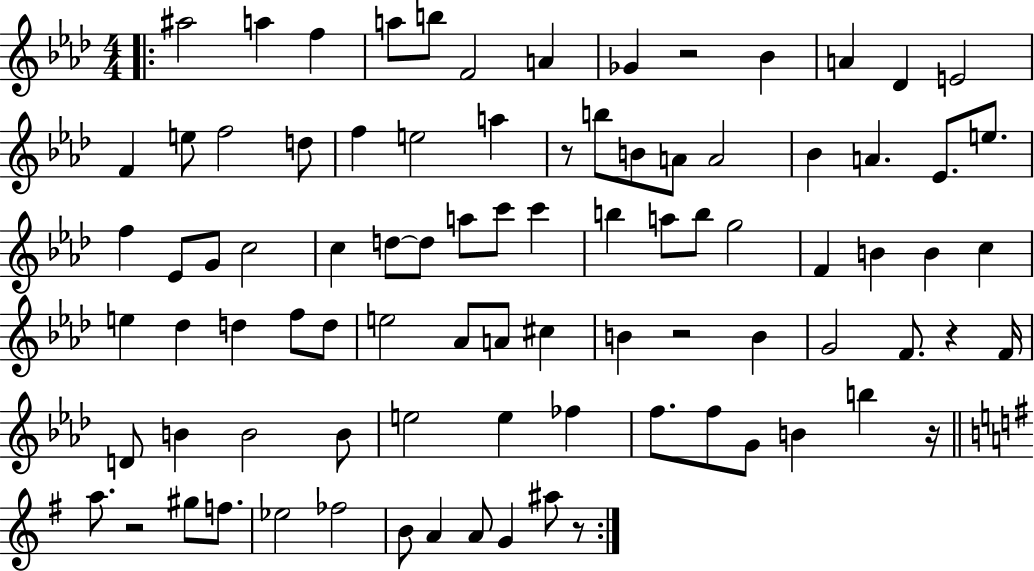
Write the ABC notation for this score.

X:1
T:
M:4/4
L:1/8
K:Ab
|: ^a4 =a2 f2 | =a =b F4 =A2 | _G2 z4 B2 | =A2 D2 =E4 |
F2 =e f4 =d | f2 =e4 =a2 | z =b =B =A =A4 | B2 =A3 E3/2 =e3/2 |
f2 E G c4 | c2 =d- =d =a c' c'2 | =b2 =a =b g4 | F2 =B2 =B2 c2 |
=e2 d2 =d2 f =d | =e4 A =A ^c2 | =B2 z4 =B2 | G4 F3/2 z2 F/2 |
=D =B2 =B4 =B | =e4 =e2 _f2 | f3/2 f G =B2 =b2 z/2 ||
K:G
a3/2 z4 ^g =f3/2 | _e4 _f4 | B A2 A G2 ^a z :|